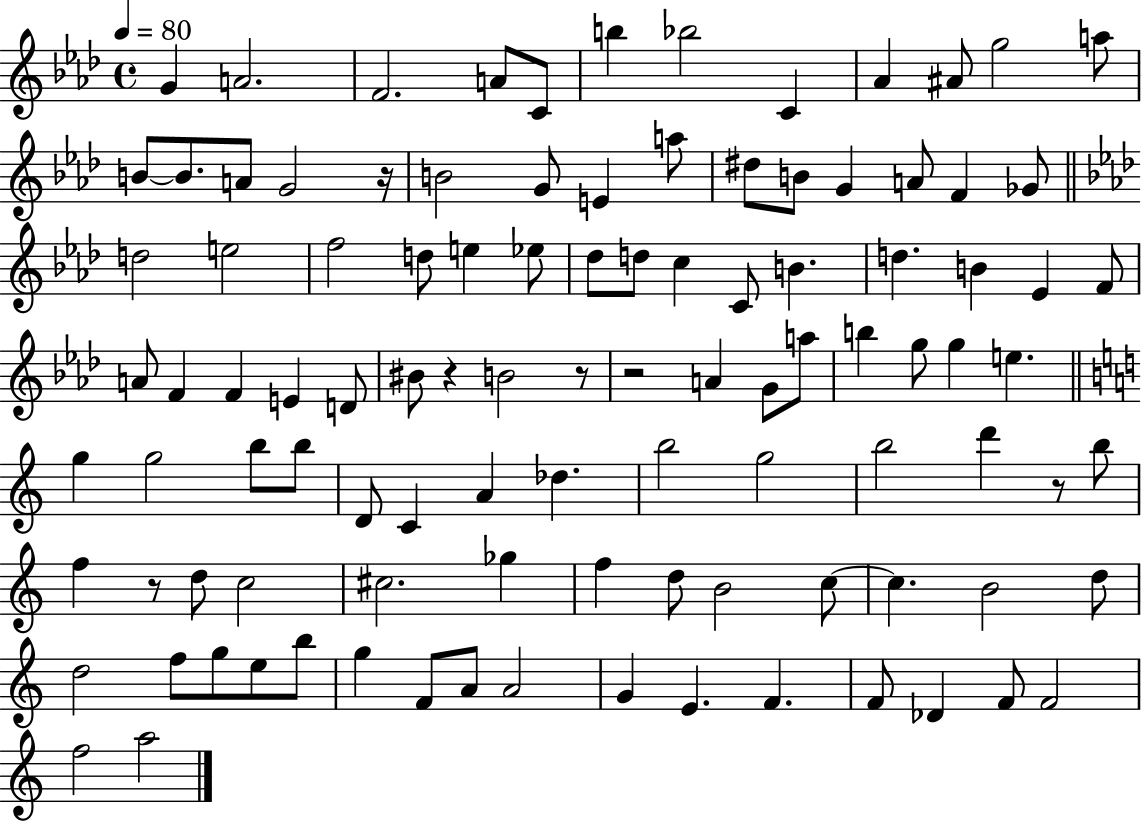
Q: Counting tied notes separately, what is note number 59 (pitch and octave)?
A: B5